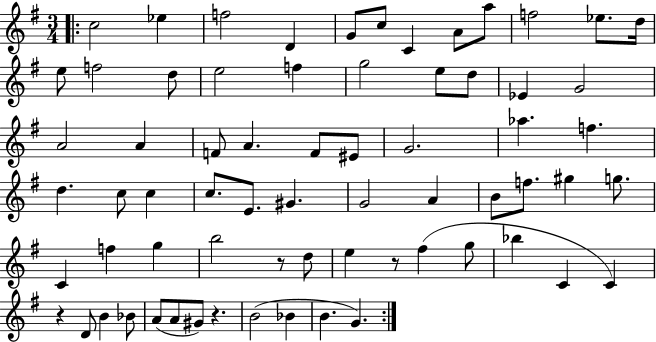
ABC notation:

X:1
T:
M:3/4
L:1/8
K:G
|: c4 _e2 | =f4 D2 | G c C2 A a | =f4 _e3/2 d/2 |
e =f4 d | e4 =f2 | g4 e d | _E2 G4 |
A4 A2 | =F A3 =F ^E | G6 | _a3 =f3 |
d3 c c2 | c3/2 E3/2 ^G3 | G4 A2 | B =f3/2 ^g2 =g3/2 |
C2 =f2 g2 | b4 z d | e2 z (f2 g | _b2 C2 C2) |
z2 D B2 _B | (A A ^G) z3 | (B4 _B2 | B3 G3) :|